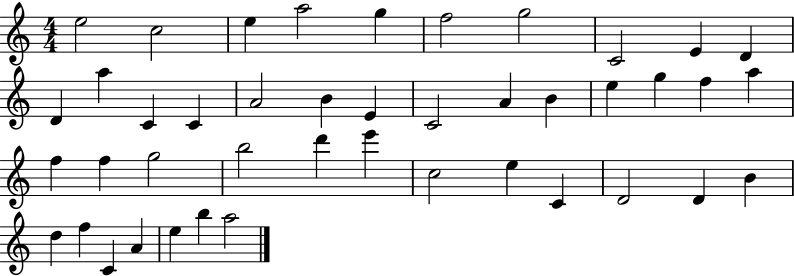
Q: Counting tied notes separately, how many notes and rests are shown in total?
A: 43